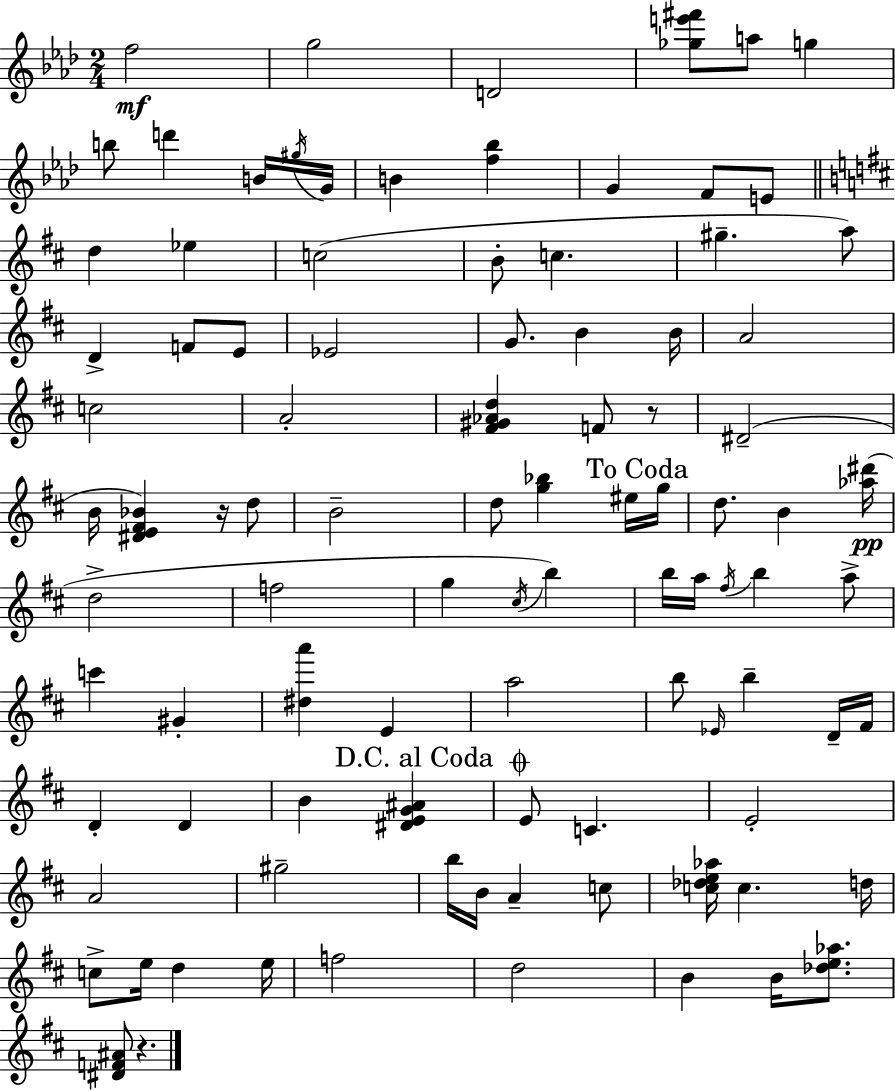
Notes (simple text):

F5/h G5/h D4/h [Gb5,E6,F#6]/e A5/e G5/q B5/e D6/q B4/s {G#5/s} G4/s B4/q [F5,Bb5]/q G4/q F4/e E4/e D5/q Eb5/q C5/h B4/e C5/q. G#5/q. A5/e D4/q F4/e E4/e Eb4/h G4/e. B4/q B4/s A4/h C5/h A4/h [F#4,G#4,Ab4,D5]/q F4/e R/e D#4/h B4/s [D#4,E4,F#4,Bb4]/q R/s D5/e B4/h D5/e [G5,Bb5]/q E#5/s G5/s D5/e. B4/q [Ab5,D#6]/s D5/h F5/h G5/q {C#5/s} B5/q B5/s A5/s {F#5/s} B5/q A5/e C6/q G#4/q [D#5,A6]/q E4/q A5/h B5/e {Eb4/s} B5/q D4/s F#4/s D4/q D4/q B4/q [D#4,E4,G4,A#4]/q E4/e C4/q. E4/h A4/h G#5/h B5/s B4/s A4/q C5/e [C5,Db5,E5,Ab5]/s C5/q. D5/s C5/e E5/s D5/q E5/s F5/h D5/h B4/q B4/s [Db5,E5,Ab5]/e. [D#4,F4,A#4]/e R/q.